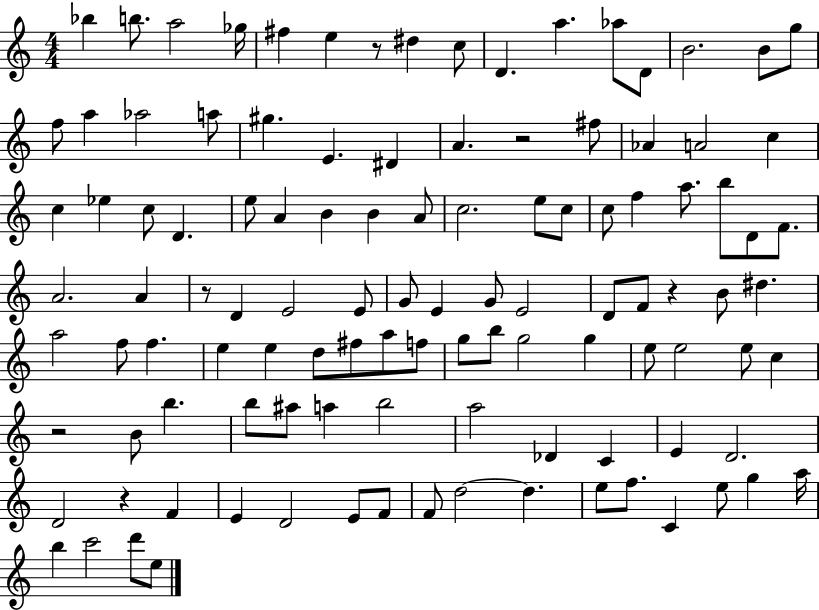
Bb5/q B5/e. A5/h Gb5/s F#5/q E5/q R/e D#5/q C5/e D4/q. A5/q. Ab5/e D4/e B4/h. B4/e G5/e F5/e A5/q Ab5/h A5/e G#5/q. E4/q. D#4/q A4/q. R/h F#5/e Ab4/q A4/h C5/q C5/q Eb5/q C5/e D4/q. E5/e A4/q B4/q B4/q A4/e C5/h. E5/e C5/e C5/e F5/q A5/e. B5/e D4/e F4/e. A4/h. A4/q R/e D4/q E4/h E4/e G4/e E4/q G4/e E4/h D4/e F4/e R/q B4/e D#5/q. A5/h F5/e F5/q. E5/q E5/q D5/e F#5/e A5/e F5/e G5/e B5/e G5/h G5/q E5/e E5/h E5/e C5/q R/h B4/e B5/q. B5/e A#5/e A5/q B5/h A5/h Db4/q C4/q E4/q D4/h. D4/h R/q F4/q E4/q D4/h E4/e F4/e F4/e D5/h D5/q. E5/e F5/e. C4/q E5/e G5/q A5/s B5/q C6/h D6/e E5/e